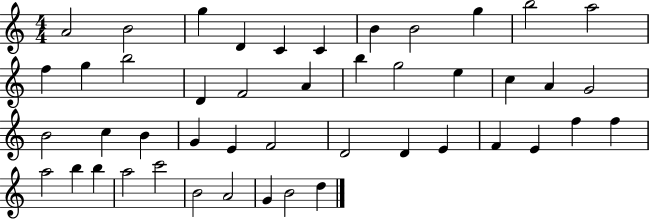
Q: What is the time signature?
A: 4/4